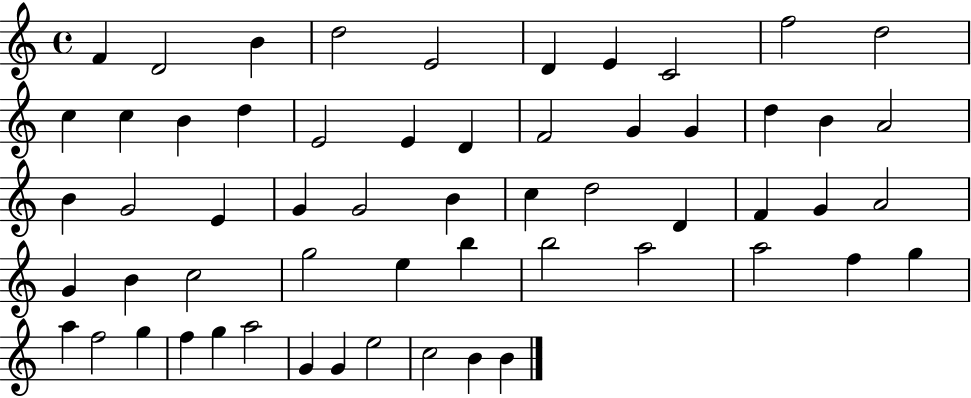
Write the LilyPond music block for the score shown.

{
  \clef treble
  \time 4/4
  \defaultTimeSignature
  \key c \major
  f'4 d'2 b'4 | d''2 e'2 | d'4 e'4 c'2 | f''2 d''2 | \break c''4 c''4 b'4 d''4 | e'2 e'4 d'4 | f'2 g'4 g'4 | d''4 b'4 a'2 | \break b'4 g'2 e'4 | g'4 g'2 b'4 | c''4 d''2 d'4 | f'4 g'4 a'2 | \break g'4 b'4 c''2 | g''2 e''4 b''4 | b''2 a''2 | a''2 f''4 g''4 | \break a''4 f''2 g''4 | f''4 g''4 a''2 | g'4 g'4 e''2 | c''2 b'4 b'4 | \break \bar "|."
}